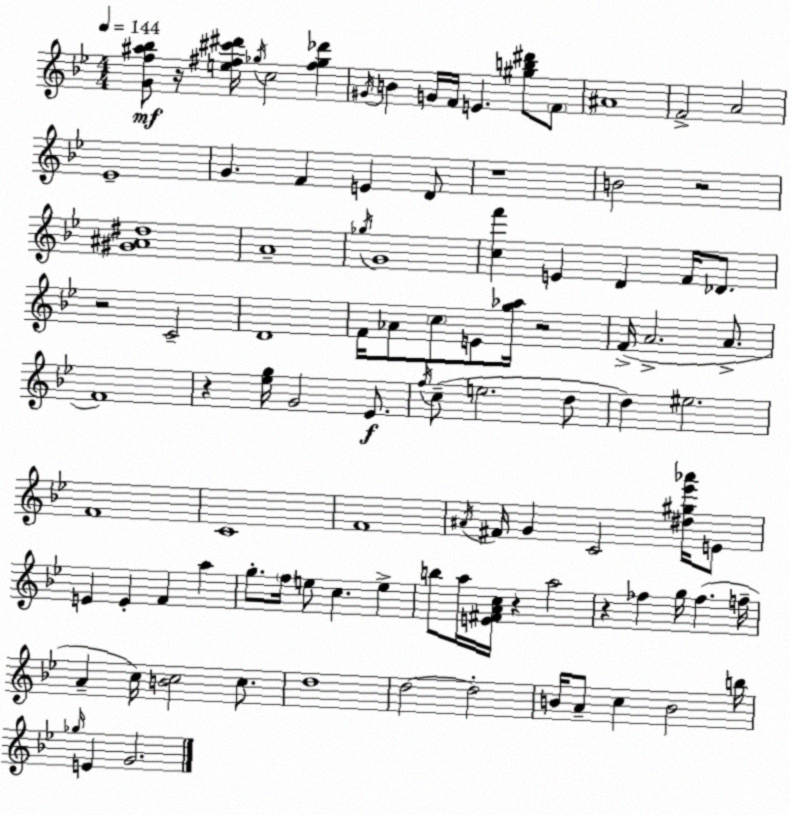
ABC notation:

X:1
T:
M:4/4
L:1/8
Q:1/4=144
K:Gm
!mf![Gf^ab] z/2 [=e^f^c'^d']/2 {/_g/2} =c4 [^f_g_d']2 | {/^G/2} =B2 =G/2 F/2 =E3 [^g=b^d'] F | ^A8 | !accent!F4 A4 |
!tenuto!E8 | G3 F2 =E2 D | z8 | =B4 z4 |
[^G^A^d]8 | !tenuto!A8 | {/_g/2} =G8 | [cf']2 =E2 D2 F/2 _D3/2 |
z4 !tenuto!C4 | D8 | F/2 _A c =E [g_a]/2 z4 | (!accent!F/2 !accent!A6 !accent!A3/2 |
F8) | z2 [eg]/2 G4 !f!E3/2 | {/f/2} (!tenuto!c =e6 d | d2) ^e6 |
F8 | C8 | F8 | {/^A/2} ^F/2 G2 C4 [^d^ge'_a']/2 =E |
=E2 .=E2 F2 a2 | .g3/2 f/2 =e c3 !accent!=e2 | =b a/2 [=E^FAc]/2 z2 a4 | z2 _f2 g/2 (_f3 !tenuto!=f/2 |
!tenuto!A2 c/2) [=Bc]4 c3/2 | d8 | d4- .d4 | =B/2 !tenuto!A c2 =B4 =b/2 |
{_g/2} =E2 =G6 |]